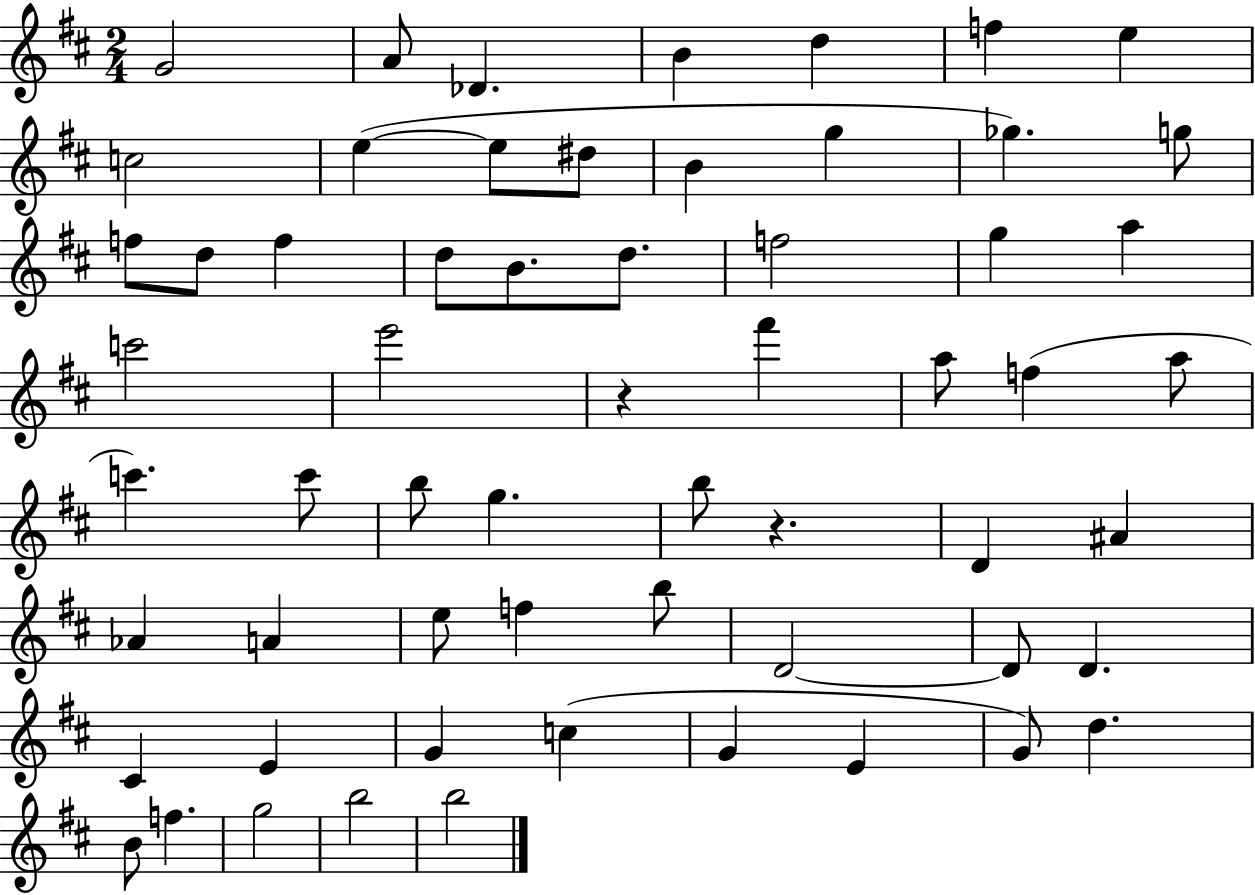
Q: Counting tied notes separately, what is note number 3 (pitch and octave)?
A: Db4